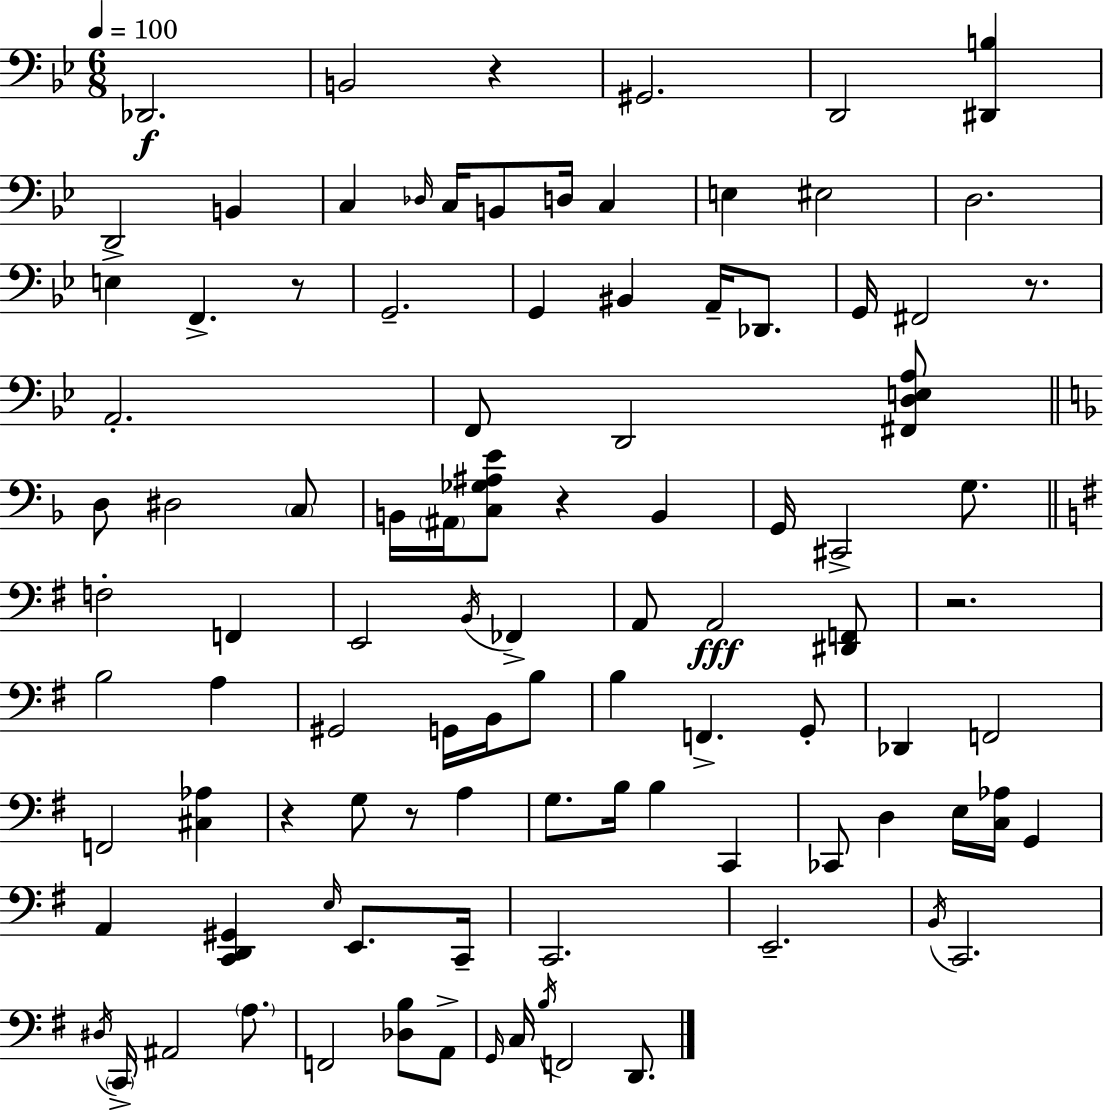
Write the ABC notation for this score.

X:1
T:
M:6/8
L:1/8
Q:1/4=100
K:Bb clef=bass
!f!_D,,6 | =B,,4 z2 | ^G,,6 | D,,4 [^D,,=B,]2 |
D,,4 =B,,2 | C,2 {_D,/2} C,/2 =B,, =D,/2 C,2 | =E,2 ^E,4 | D,6 |
!accent!=E,2 !accent!F,,3 z | !tenuto!G,,6 | G,,2 ^B,,2 !tenuto!A,,/2 _D,,3/2 | G,,/2 ^F,,4 z3/2 |
.A,,6 | F,, D,,4 [^F,,D,=E,A,] ||
K:Dm clef=bass
D, ^D,4 C, | =B,,/2 ^A,,/2 [C,_G,^A,E] z2 =B,,2 | G,,/2 !accent!^C,,4 G,3/2 ||
K:G clef=bass
.=F,4 =F,,2 | E,,4 {/B,,/2} !accent!_F,,2 | A,, !fff!A,,4 [^D,,=F,,] | z6 |
B,4 A,2 | ^G,,4 =G,,/2 B,,/2 B, | B,2 !accent!=F,,3 .G,, | _D,,2 =F,,4 |
=F,,4 [^C,_A,]2 | z2 G, z A,2 | G,3/2 B,/2 B,2 C,,2 | _C,, D,2 E,/2 [=C,_A,]/2 G,,2 |
A,,2 [C,,D,,^G,,]2 {E,/2} E,,3/2 !tenuto!C,,/2 | C,,6 | !tenuto!E,,6 | {/B,,/2} C,,6 |
{/^D,/2} !accent!C,,/2 ^A,,4 =A,3/2 | =F,,4 [_D,B,] !accent!A,, | {G,,/2} C,/2 {/B,/2} =F,,4 D,,3/2 |]